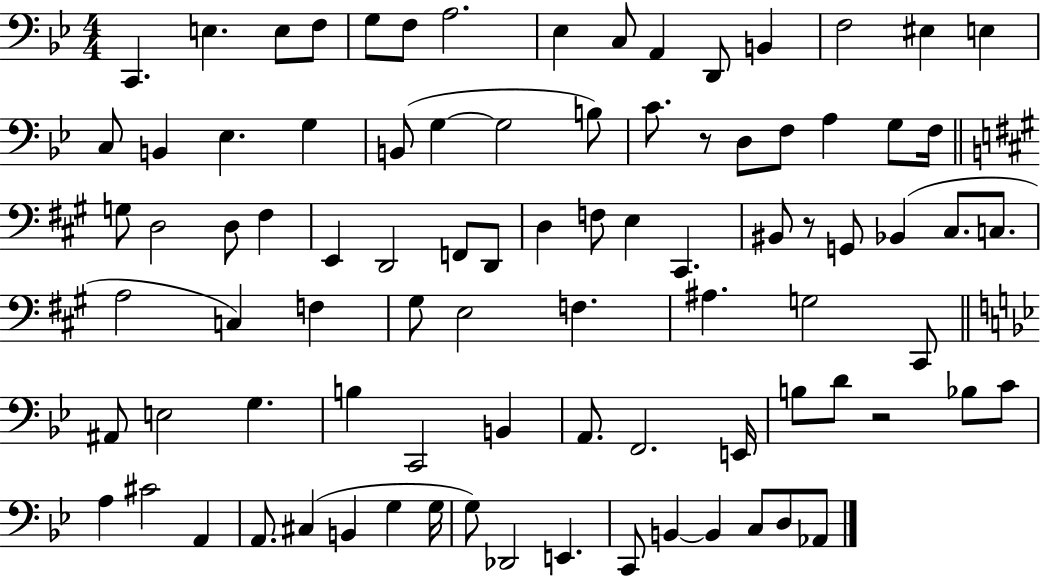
X:1
T:
M:4/4
L:1/8
K:Bb clef=bass
C,,3 =E,3 =E, F, | G, F, A,6 | E,2 C, A,,2 D,, =B,,2 | F,4 ^E,2 =E,2 |
C, =B,,2 E,3 G,2 | (=B,, G,2- G,4 =B,) | C3/2 z D, F, A,2 G, F,/2 ||
K:A clef=bass
=G, D,4 D, F,2 | E,,2 D,,4 =F,, D,, | D,2 =F, E,2 C,,3 | ^B,, z =G,, (_B,,2 C,3/2 =C,3/2 |
A,4 =C,2) =F,2 | G, E,4 =F,3 | ^A,3 =G,4 C,, ||
K:Bb clef=bass
^A,, =E,4 G,3 | =B,2 C,,4 =B,,2 | A,,3/2 F,,6 =E,,/2 | =B, D z4 _B, C |
A,2 ^C4 A,,2 | A,,3/2 (^C,2 =B,,2 G,2 G,/2 | G,) _D,,4 =E,,3 | C,, =B,,2- =B,,2 C, D, _A,, |]